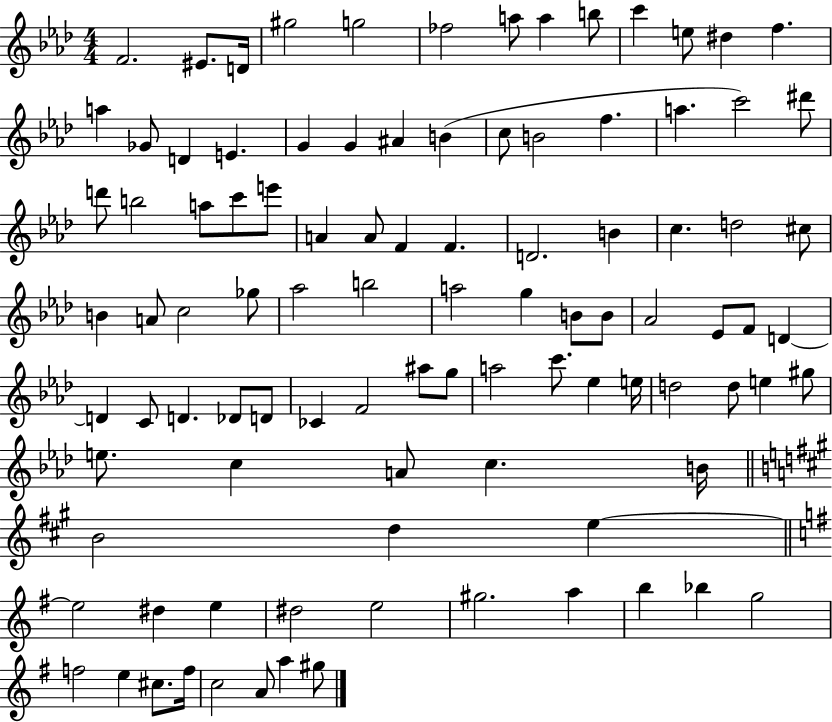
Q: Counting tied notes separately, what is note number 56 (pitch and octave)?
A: D4